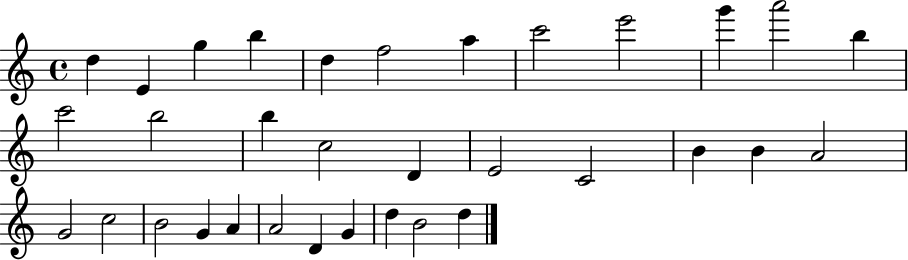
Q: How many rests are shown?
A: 0